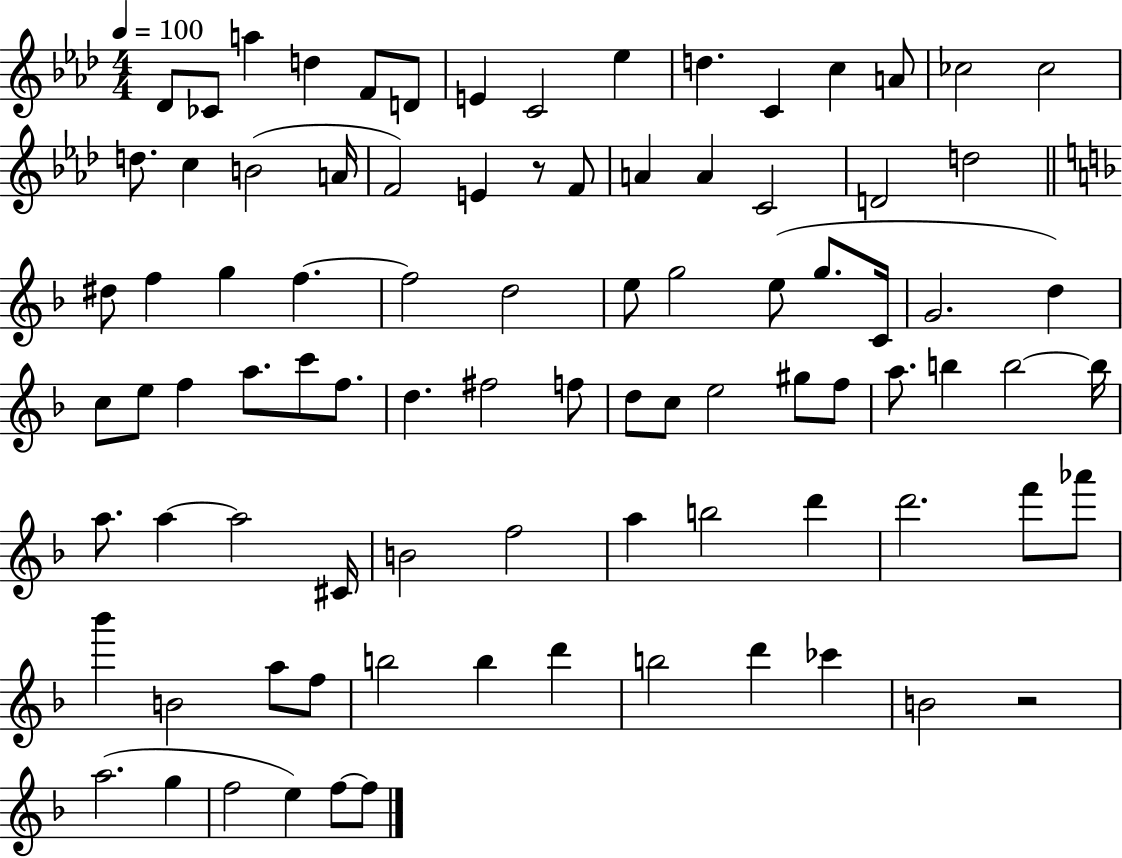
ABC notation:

X:1
T:
M:4/4
L:1/8
Q:1/4=100
K:Ab
D _C =a2 =d2 F =D | =E2 C4 _e2 | =d3 C2 c2 =A | _c4 _c4 |
=d3/2 c2 (=B4 =A/2 | F4) =E2 z F | =A2 =A2 C4 | =D4 =d4 ||
K:Dm
^d f2 g2 f3- | f4 d4 | e g4 (e g3/2 C/2 | G6 d2) |
c e f2 a3/2 c' f3/2 | d3 ^f4 =f | d c e4 ^g f | a3/2 =b2 =b4- =b/2 |
a3/2 a2- a4 ^C/2 | =B4 f4 | a2 =b4 d'2 | d'6 f' _a' |
b'2 =B4 a f | =b4 =b2 d'2 | =b4 d'2 _c'2 | =B4 z4 |
(a6 g2 | f4 e2) f- f |]